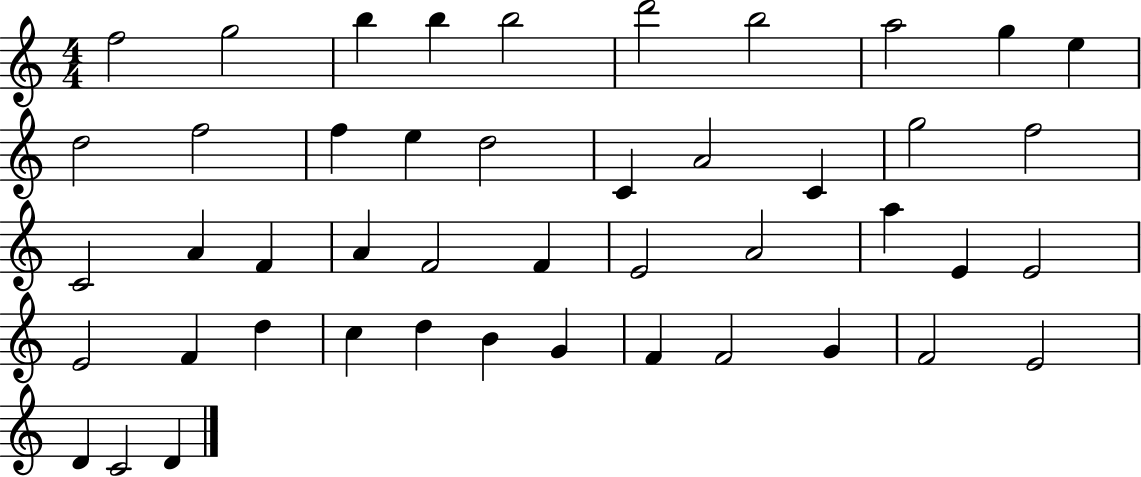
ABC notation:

X:1
T:
M:4/4
L:1/8
K:C
f4 g4 | b2 b2 b4 | d'4 b4 | a4 g2 e2 |
d4 f4 | f2 e2 d4 | C2 A4 C2 | g4 f4 |
C4 A2 F2 | A2 F4 F2 | E4 A4 | a2 E2 E4 |
E4 F2 d2 | c2 d2 B2 G2 | F2 F4 G2 | F4 E4 |
D2 C4 D2 |]